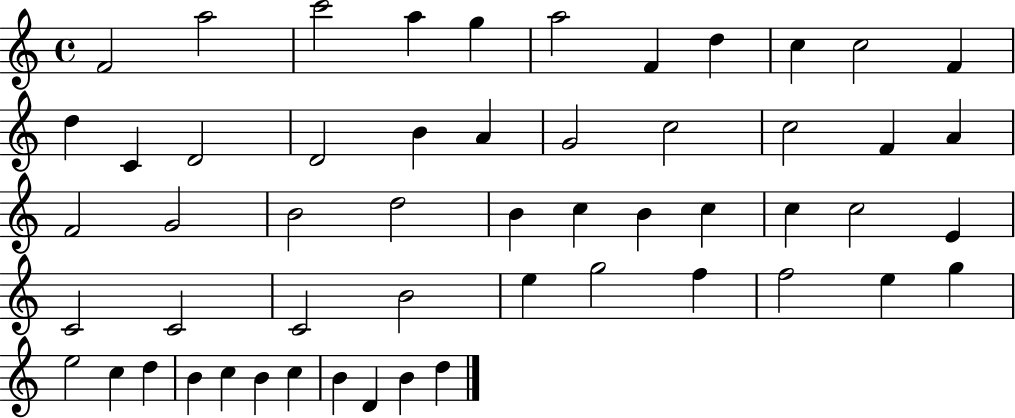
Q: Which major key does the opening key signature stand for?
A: C major